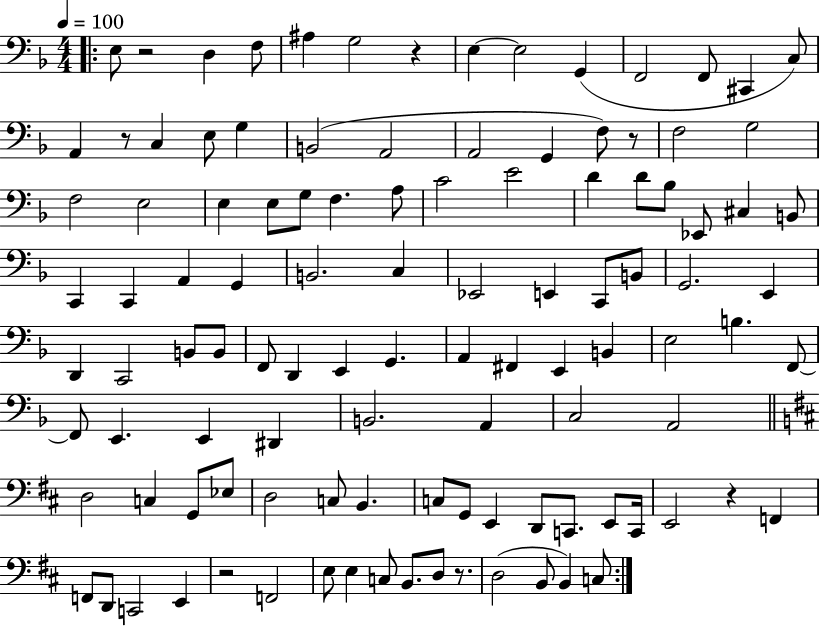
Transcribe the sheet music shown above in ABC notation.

X:1
T:
M:4/4
L:1/8
Q:1/4=100
K:F clef=bass
|: E, z4 D,2 F, | ^A,2 G,4 z2 | E,2- E,4 (G,,2 | F,,4 F,, ^C,,2 =C,) |
A,,2 z C,2 E, G,2 | (=B,,4 A,,4 | A,,4 G,,2 F,) z | F,4 G,4 |
F,4 E,4 | E,2 E, G, F,3 A, | C4 E4 | D2 D B, _E,, ^C,2 =B,, |
C,,2 C,,2 A,,2 G,,2 | =B,,6 C,2 | _E,,4 =E,,2 C,, =B,, | G,,6 E,,2 |
D,,2 C,,4 =B,, =B,, | F,, D,,2 E,,2 G,,3 | A,,2 ^F,,2 E,,2 =B,,2 | E,4 =B,3 F,,- |
F,, E,,3 E,,2 ^D,,2 | =B,,6 A,,2 | C,4 A,,4 ||
K:D clef=bass
D,4 =C,2 G,, _E, | D,4 =C, B,,3 | =C, G,, E,,2 D,, =C,,3/2 E,, =C,,/2 | E,,4 z2 =F,,2 |
=F,, D,, =C,,4 E,,2 | z4 =F,,4 | E, E,2 =C, B,,3/2 D, z3/2 | (D,4 B,, B,,2) =C, :|